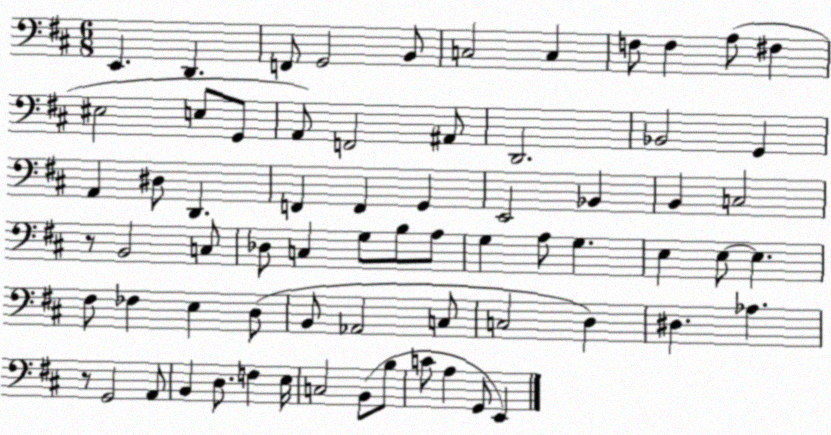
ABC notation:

X:1
T:
M:6/8
L:1/8
K:D clef=bass
E,,3 D,,3 | =F,, G,,4 B,, | =C,4 =C,2 | =F, =F,2 (A, ^F,2 |
^E,4 =E, G,, | A,,) =F,,4 ^A,, | D,,6 | _B,,4 G,,2 |
A,,2 ^D, =D,,3 | =F,,2 =F,,2 G,,2 | E,,4 _B,,2 | B,,2 =C,4 |
z B,,4 =C, | _D, =C,2 G, B, A, | G,2 A, G,3 | E,2 E,- E,3 |
F, _F,2 E,2 (D, | B,, _A,,4 =C, | =C,4 D,2) | ^D,3 _A,3 |
z G,,4 A,, | B,,2 D,3/2 =F,2 E,/2 | =C,4 (B,, B, | =C A,2 G,, E,,2) |]